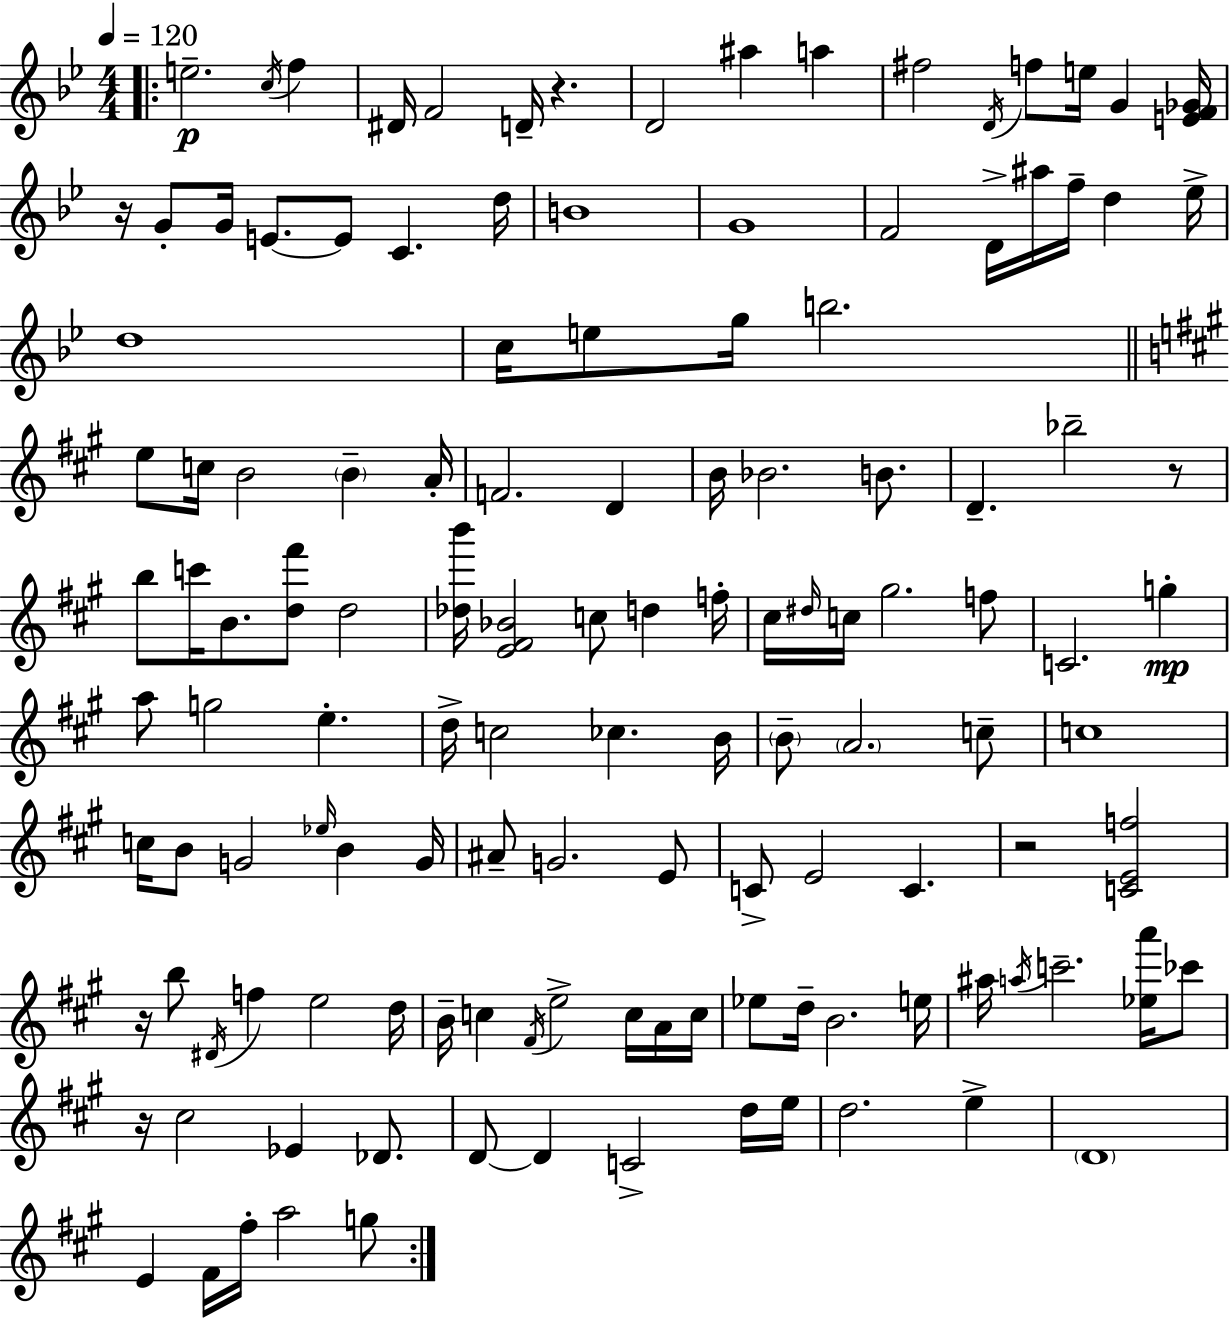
{
  \clef treble
  \numericTimeSignature
  \time 4/4
  \key bes \major
  \tempo 4 = 120
  \repeat volta 2 { \bar ".|:" e''2.--\p \acciaccatura { c''16 } f''4 | dis'16 f'2 d'16-- r4. | d'2 ais''4 a''4 | fis''2 \acciaccatura { d'16 } f''8 e''16 g'4 <e' f' ges'>16 | \break r16 g'8-. g'16 e'8.~ e'8 c'4. d''16 | b'1 | g'1 | f'2 d'16-> ais''16 f''16-- d''4 ees''16-> | \break d''1 | c''16 e''8 g''16 b''2. | \bar "||" \break \key a \major e''8 c''16 b'2 \parenthesize b'4-- a'16-. | f'2. d'4 | b'16 bes'2. b'8. | d'4.-- bes''2-- r8 | \break b''8 c'''16 b'8. <d'' fis'''>8 d''2 | <des'' b'''>16 <e' fis' bes'>2 c''8 d''4 f''16-. | cis''16 \grace { dis''16 } c''16 gis''2. f''8 | c'2. g''4-.\mp | \break a''8 g''2 e''4.-. | d''16-> c''2 ces''4. b'16 | \parenthesize b'8-- \parenthesize a'2. c''8-- | c''1 | \break c''16 b'8 g'2 \grace { ees''16 } b'4 g'16 | ais'8-- g'2. e'8 | c'8-> e'2 c'4. | r2 <c' e' f''>2 | \break r16 b''8 \acciaccatura { dis'16 } f''4 e''2 d''16 | b'16-- c''4 \acciaccatura { fis'16 } e''2-> c''16 a'16 c''16 | ees''8 d''16-- b'2. e''16 | ais''16 \acciaccatura { a''16 } c'''2.-- <ees'' a'''>16 ces'''8 | \break r16 cis''2 ees'4 des'8. | d'8~ d'4 c'2-> d''16 e''16 | d''2. e''4-> | \parenthesize d'1 | \break e'4 fis'16 fis''16-. a''2 g''8 | }
}